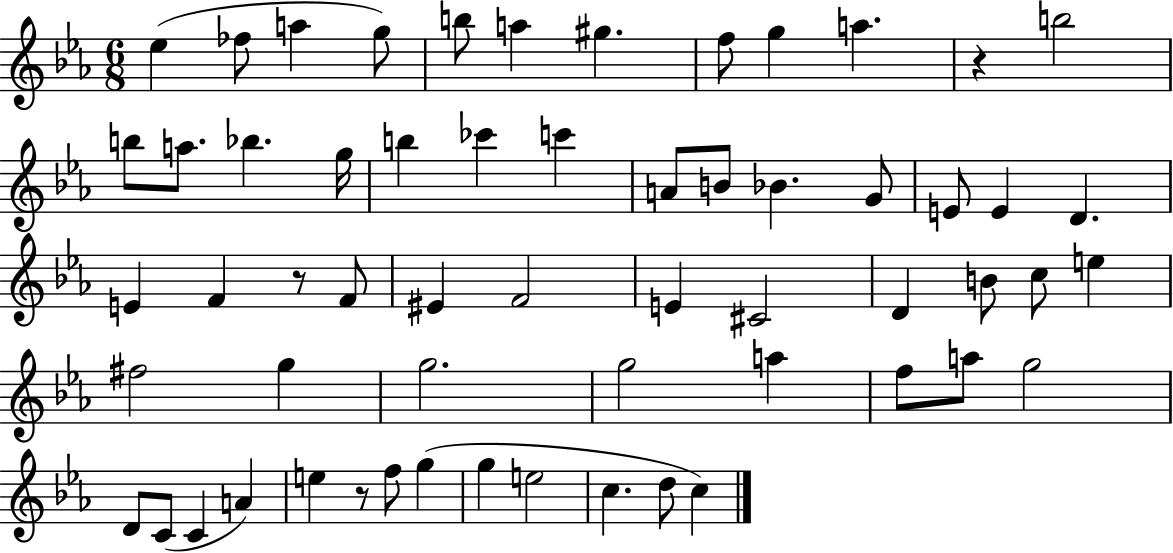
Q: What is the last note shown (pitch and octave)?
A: C5